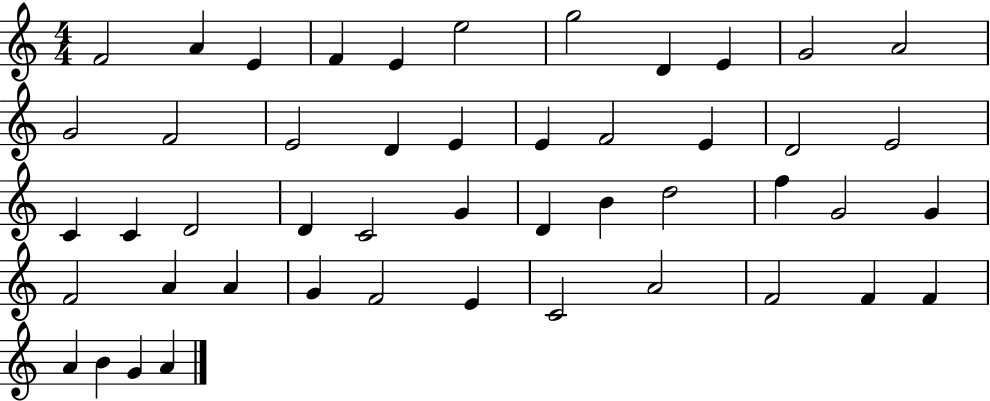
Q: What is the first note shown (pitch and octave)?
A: F4